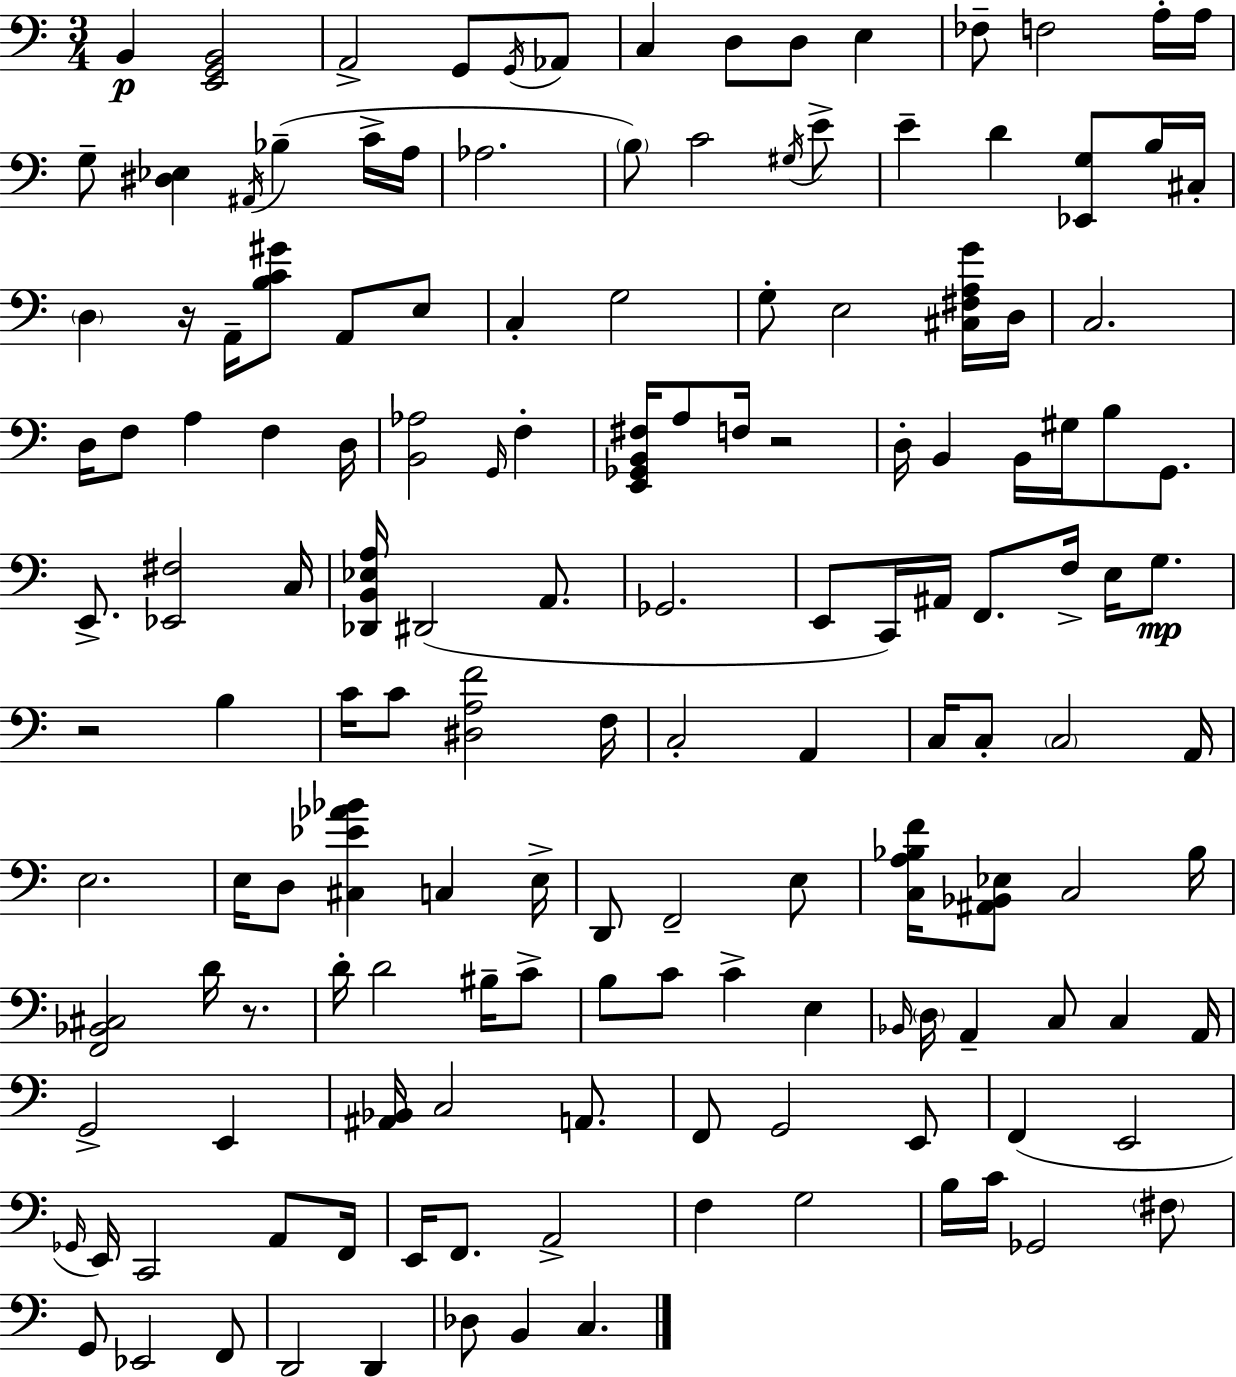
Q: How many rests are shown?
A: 4